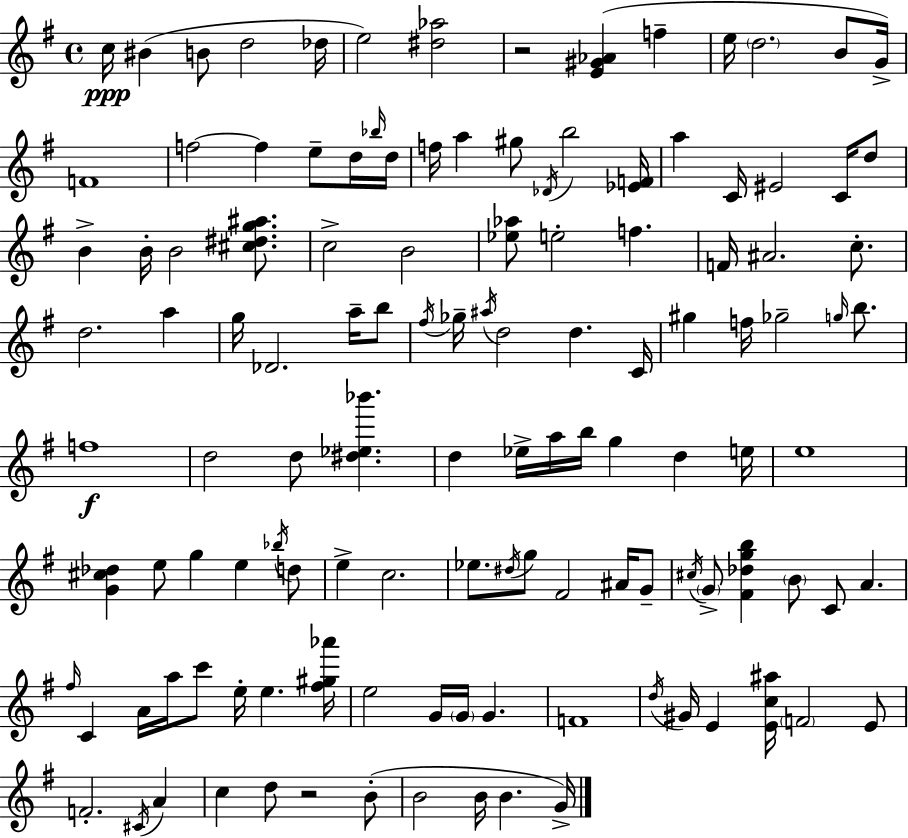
X:1
T:
M:C
L:1/8
K:G
!ppp!c/2 (^B2 =B d4 _d/2 | e4) [^d_a]4 | z4 ([E^G_A]2 !tenuto!=f2 | e/2 d6 B !accent!G/2) |
=F8 | =f4- =f2 !tenuto!e d/2 {_b/2} d/2 | =f/2 a2 ^g {/_D/2} b4 [_E=F]/2 | a2 C/2 ^E4 C/2 d |
!accent!B2 .B/2 B4 [^c^dg^a]3/2 | !accent!c4 B4 | [_e_a] .=e4 =f3 | =F/2 ^A6 .c3/2 |
d6 a2 | g/2 _D6 !tenuto!a/2 b | {/f/2} !tenuto!_g/2 {/^a/2} d4 d3 C/2 | ^g2 =f/2 !tenuto!_g4 {=g/2} b3/2 |
!f!=f8 | d4 d [^d_e_b']3 | d2 !accent!_e/2 a/2 b/2 g2 d2 =e/2 | e8 |
[G^c_d]2 e g2 e2 {/_b/2} =d | !accent!e2 c6 | _e3/2 {/^d/2} g F4 ^A/2 !tenuto!G | {/^c/2} !accent!G [F_dgb]2 B =C A3 |
{f/2} C2 A/2 a/2 c' .e/2 e3 [f^g_a']/2 | e4 G/2 G/2 G3 | =F8 | {/d/2} ^G/2 E2 [Ec^a]/2 =F4 E |
.=F6 {/^C/2} A2 | c2 d z4 (.B | B4 B/2 B3 !accent!G/2) |]